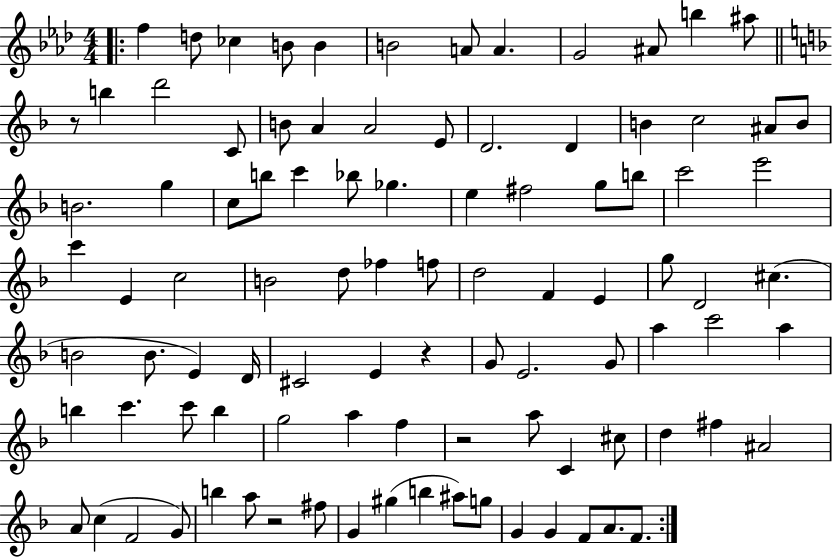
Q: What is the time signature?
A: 4/4